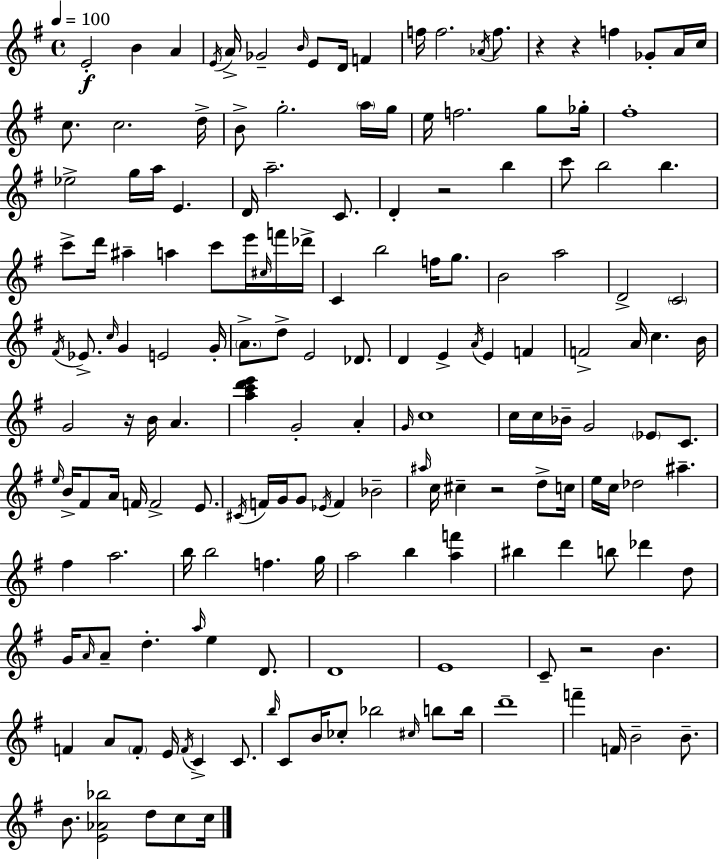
X:1
T:
M:C
L:1/8
Q:1/4=100
K:Em
!f!.E4 B2 A2 | {/E/2} !accent!A/2 !tenuto!_G4 {B/2} E D/2 =F2 | =f/2 =f6 {/_A/2} =f3/2 | z2 z2 =f2 ._G A/2 c/2 |
c3/2 c6 !accent!d/2 | !accent!B .g6 a/2 g/2 | e/2 =f6 g ._g/2 | .f8 |
!accent!_e4 g/2 a/2 =E3 | D/2 !tenuto!a6 C3/2 | .D2 z4 b2 | c' b4 b3 |
!accent!c' d'/2 !tenuto!^a2 =a2 c' e'/2 {^c/2} =f'/2 !accent!_d'/2 | C2 b4 =f/2 g3/2 | B4 a4 | !accent!D4 C4 |
{/F/2} !accent!_E3/2 {c/2} G2 =E4 .G/2 | !accent!A3/2 !accent!d E4 _D3/2 | D2 !accent!E2 {/A/2} E2 =F2 | !accent!=F4 A/2 c3 B/2 |
G4 z/2 B/2 A3 | [ac'd'e']2 .G4 .A2 | {G/2} c8 | c/2 c/2 !tenuto!_B/2 G4 _E C3/2 |
{e/2} !accent!B/2 F A/2 =F/2 !accent!=F4 E3/2 | {/^C/2} =F/2 G/2 G {/_E/2} =F2 !tenuto!_B4 | {^a/2} c/2 !tenuto!^c2 z4 !accent!d =c/2 | e/2 c/2 _d4 !tenuto!^a3 |
f2 a6 | b/2 b4 =f3 g/2 | a4 b2 [a=f']2 | ^b2 d'2 =b _d'2 =d |
G/2 {A/2} !tenuto!A .d3 {a/2} e2 D3/2 | D8 | E8 | !tenuto!C z4 B3 |
=F2 A .=F E/2 {/=F/2} !accent!C2 C3/2 | {b/2} C B/2 ._c _b4 {^c/2} =b =b/2 | !tenuto!d'8 | !tenuto!=f'2 =F/2 !tenuto!B4 !tenuto!B3/2 |
B3/2 [E_A_b]4 d c c/2 |]